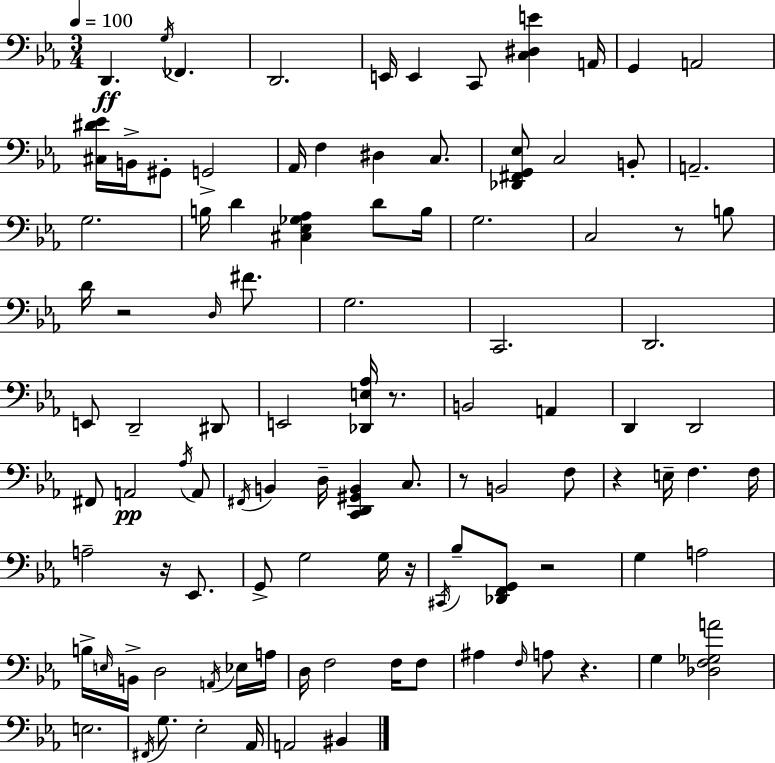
X:1
T:
M:3/4
L:1/8
Q:1/4=100
K:Eb clef=bass
!ff!D,,3 {/G,/2} _F,,3 | D,,6 | =E,,/2 =E,,2 C,, [C,^D,=E]2 =A,,/2 | G,,2 =A,,4 |
[^C,^DE]/2 !accent!=B,,/2 .^G,, !accent!=G,,4 | A,,/2 F,2 ^D,2 C,3/2 | [_D,,^F,,G,,E,] C,4 .=B,, | !tenuto!=A,,6 |
G,6 | =B,/2 D2 [^C,E,_G,A,]2 D =B,/2 | G,6 | C,4 z =B, |
D/2 z4 {D,/2} ^F3/2 | G,6 | C,,6 | D,,6 |
=E,, !tenuto!D,,4 ^D,, | =E,,4 [_D,,=E,A,]/2 z3/2 | =B,,4 =A,,2 | D,,2 D,,4 |
^F,, !pp!=A,,4 {/_A,/2} =A,, | {/^F,,/2} =B,,2 !tenuto!D,/2 [C,,D,,^G,,=B,,]2 C,3/2 | z =B,,4 F, | z2 !tenuto!=E,/2 F,3 F,/2 |
!tenuto!=A,4 z/2 E,,3/2 | !accent!G,, G,4 G,/2 z/2 | {/^C,,/2} !tenuto!B, [_D,,F,,G,,] z4 | G,2 =A,4 |
!accent!=B,/2 {=E,/2} !accent!=B,,/2 D,4 {/=A,,/2} _E,/2 =A,/2 | D,/2 F,4 F,/2 F, | ^A,2 {F,/2} =A, z3 | G,2 [_D,F,_G,=A]4 |
=E,6 | {/^F,,/2} G,3/2 .E,4 A,,/2 | =A,,4 ^B,,2 |]